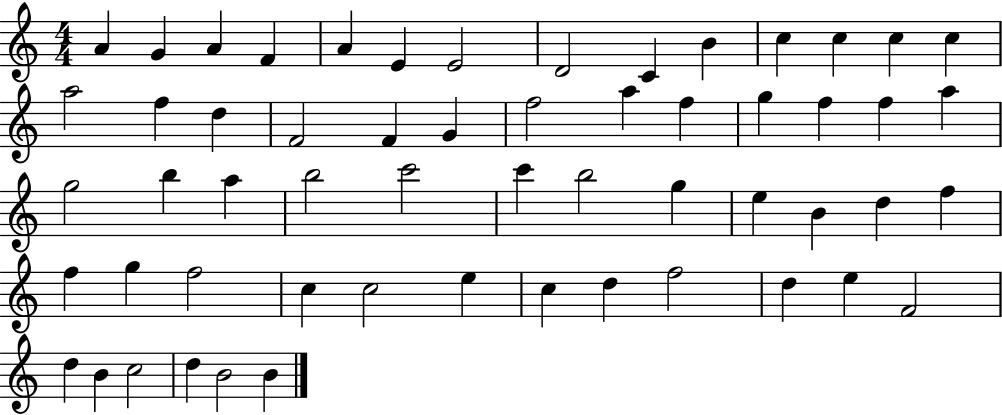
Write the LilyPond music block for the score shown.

{
  \clef treble
  \numericTimeSignature
  \time 4/4
  \key c \major
  a'4 g'4 a'4 f'4 | a'4 e'4 e'2 | d'2 c'4 b'4 | c''4 c''4 c''4 c''4 | \break a''2 f''4 d''4 | f'2 f'4 g'4 | f''2 a''4 f''4 | g''4 f''4 f''4 a''4 | \break g''2 b''4 a''4 | b''2 c'''2 | c'''4 b''2 g''4 | e''4 b'4 d''4 f''4 | \break f''4 g''4 f''2 | c''4 c''2 e''4 | c''4 d''4 f''2 | d''4 e''4 f'2 | \break d''4 b'4 c''2 | d''4 b'2 b'4 | \bar "|."
}